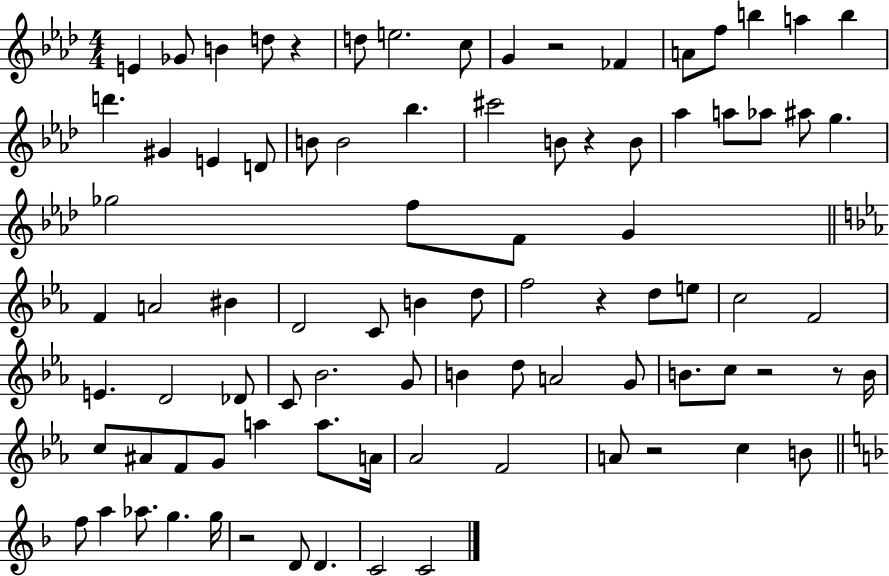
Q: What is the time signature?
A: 4/4